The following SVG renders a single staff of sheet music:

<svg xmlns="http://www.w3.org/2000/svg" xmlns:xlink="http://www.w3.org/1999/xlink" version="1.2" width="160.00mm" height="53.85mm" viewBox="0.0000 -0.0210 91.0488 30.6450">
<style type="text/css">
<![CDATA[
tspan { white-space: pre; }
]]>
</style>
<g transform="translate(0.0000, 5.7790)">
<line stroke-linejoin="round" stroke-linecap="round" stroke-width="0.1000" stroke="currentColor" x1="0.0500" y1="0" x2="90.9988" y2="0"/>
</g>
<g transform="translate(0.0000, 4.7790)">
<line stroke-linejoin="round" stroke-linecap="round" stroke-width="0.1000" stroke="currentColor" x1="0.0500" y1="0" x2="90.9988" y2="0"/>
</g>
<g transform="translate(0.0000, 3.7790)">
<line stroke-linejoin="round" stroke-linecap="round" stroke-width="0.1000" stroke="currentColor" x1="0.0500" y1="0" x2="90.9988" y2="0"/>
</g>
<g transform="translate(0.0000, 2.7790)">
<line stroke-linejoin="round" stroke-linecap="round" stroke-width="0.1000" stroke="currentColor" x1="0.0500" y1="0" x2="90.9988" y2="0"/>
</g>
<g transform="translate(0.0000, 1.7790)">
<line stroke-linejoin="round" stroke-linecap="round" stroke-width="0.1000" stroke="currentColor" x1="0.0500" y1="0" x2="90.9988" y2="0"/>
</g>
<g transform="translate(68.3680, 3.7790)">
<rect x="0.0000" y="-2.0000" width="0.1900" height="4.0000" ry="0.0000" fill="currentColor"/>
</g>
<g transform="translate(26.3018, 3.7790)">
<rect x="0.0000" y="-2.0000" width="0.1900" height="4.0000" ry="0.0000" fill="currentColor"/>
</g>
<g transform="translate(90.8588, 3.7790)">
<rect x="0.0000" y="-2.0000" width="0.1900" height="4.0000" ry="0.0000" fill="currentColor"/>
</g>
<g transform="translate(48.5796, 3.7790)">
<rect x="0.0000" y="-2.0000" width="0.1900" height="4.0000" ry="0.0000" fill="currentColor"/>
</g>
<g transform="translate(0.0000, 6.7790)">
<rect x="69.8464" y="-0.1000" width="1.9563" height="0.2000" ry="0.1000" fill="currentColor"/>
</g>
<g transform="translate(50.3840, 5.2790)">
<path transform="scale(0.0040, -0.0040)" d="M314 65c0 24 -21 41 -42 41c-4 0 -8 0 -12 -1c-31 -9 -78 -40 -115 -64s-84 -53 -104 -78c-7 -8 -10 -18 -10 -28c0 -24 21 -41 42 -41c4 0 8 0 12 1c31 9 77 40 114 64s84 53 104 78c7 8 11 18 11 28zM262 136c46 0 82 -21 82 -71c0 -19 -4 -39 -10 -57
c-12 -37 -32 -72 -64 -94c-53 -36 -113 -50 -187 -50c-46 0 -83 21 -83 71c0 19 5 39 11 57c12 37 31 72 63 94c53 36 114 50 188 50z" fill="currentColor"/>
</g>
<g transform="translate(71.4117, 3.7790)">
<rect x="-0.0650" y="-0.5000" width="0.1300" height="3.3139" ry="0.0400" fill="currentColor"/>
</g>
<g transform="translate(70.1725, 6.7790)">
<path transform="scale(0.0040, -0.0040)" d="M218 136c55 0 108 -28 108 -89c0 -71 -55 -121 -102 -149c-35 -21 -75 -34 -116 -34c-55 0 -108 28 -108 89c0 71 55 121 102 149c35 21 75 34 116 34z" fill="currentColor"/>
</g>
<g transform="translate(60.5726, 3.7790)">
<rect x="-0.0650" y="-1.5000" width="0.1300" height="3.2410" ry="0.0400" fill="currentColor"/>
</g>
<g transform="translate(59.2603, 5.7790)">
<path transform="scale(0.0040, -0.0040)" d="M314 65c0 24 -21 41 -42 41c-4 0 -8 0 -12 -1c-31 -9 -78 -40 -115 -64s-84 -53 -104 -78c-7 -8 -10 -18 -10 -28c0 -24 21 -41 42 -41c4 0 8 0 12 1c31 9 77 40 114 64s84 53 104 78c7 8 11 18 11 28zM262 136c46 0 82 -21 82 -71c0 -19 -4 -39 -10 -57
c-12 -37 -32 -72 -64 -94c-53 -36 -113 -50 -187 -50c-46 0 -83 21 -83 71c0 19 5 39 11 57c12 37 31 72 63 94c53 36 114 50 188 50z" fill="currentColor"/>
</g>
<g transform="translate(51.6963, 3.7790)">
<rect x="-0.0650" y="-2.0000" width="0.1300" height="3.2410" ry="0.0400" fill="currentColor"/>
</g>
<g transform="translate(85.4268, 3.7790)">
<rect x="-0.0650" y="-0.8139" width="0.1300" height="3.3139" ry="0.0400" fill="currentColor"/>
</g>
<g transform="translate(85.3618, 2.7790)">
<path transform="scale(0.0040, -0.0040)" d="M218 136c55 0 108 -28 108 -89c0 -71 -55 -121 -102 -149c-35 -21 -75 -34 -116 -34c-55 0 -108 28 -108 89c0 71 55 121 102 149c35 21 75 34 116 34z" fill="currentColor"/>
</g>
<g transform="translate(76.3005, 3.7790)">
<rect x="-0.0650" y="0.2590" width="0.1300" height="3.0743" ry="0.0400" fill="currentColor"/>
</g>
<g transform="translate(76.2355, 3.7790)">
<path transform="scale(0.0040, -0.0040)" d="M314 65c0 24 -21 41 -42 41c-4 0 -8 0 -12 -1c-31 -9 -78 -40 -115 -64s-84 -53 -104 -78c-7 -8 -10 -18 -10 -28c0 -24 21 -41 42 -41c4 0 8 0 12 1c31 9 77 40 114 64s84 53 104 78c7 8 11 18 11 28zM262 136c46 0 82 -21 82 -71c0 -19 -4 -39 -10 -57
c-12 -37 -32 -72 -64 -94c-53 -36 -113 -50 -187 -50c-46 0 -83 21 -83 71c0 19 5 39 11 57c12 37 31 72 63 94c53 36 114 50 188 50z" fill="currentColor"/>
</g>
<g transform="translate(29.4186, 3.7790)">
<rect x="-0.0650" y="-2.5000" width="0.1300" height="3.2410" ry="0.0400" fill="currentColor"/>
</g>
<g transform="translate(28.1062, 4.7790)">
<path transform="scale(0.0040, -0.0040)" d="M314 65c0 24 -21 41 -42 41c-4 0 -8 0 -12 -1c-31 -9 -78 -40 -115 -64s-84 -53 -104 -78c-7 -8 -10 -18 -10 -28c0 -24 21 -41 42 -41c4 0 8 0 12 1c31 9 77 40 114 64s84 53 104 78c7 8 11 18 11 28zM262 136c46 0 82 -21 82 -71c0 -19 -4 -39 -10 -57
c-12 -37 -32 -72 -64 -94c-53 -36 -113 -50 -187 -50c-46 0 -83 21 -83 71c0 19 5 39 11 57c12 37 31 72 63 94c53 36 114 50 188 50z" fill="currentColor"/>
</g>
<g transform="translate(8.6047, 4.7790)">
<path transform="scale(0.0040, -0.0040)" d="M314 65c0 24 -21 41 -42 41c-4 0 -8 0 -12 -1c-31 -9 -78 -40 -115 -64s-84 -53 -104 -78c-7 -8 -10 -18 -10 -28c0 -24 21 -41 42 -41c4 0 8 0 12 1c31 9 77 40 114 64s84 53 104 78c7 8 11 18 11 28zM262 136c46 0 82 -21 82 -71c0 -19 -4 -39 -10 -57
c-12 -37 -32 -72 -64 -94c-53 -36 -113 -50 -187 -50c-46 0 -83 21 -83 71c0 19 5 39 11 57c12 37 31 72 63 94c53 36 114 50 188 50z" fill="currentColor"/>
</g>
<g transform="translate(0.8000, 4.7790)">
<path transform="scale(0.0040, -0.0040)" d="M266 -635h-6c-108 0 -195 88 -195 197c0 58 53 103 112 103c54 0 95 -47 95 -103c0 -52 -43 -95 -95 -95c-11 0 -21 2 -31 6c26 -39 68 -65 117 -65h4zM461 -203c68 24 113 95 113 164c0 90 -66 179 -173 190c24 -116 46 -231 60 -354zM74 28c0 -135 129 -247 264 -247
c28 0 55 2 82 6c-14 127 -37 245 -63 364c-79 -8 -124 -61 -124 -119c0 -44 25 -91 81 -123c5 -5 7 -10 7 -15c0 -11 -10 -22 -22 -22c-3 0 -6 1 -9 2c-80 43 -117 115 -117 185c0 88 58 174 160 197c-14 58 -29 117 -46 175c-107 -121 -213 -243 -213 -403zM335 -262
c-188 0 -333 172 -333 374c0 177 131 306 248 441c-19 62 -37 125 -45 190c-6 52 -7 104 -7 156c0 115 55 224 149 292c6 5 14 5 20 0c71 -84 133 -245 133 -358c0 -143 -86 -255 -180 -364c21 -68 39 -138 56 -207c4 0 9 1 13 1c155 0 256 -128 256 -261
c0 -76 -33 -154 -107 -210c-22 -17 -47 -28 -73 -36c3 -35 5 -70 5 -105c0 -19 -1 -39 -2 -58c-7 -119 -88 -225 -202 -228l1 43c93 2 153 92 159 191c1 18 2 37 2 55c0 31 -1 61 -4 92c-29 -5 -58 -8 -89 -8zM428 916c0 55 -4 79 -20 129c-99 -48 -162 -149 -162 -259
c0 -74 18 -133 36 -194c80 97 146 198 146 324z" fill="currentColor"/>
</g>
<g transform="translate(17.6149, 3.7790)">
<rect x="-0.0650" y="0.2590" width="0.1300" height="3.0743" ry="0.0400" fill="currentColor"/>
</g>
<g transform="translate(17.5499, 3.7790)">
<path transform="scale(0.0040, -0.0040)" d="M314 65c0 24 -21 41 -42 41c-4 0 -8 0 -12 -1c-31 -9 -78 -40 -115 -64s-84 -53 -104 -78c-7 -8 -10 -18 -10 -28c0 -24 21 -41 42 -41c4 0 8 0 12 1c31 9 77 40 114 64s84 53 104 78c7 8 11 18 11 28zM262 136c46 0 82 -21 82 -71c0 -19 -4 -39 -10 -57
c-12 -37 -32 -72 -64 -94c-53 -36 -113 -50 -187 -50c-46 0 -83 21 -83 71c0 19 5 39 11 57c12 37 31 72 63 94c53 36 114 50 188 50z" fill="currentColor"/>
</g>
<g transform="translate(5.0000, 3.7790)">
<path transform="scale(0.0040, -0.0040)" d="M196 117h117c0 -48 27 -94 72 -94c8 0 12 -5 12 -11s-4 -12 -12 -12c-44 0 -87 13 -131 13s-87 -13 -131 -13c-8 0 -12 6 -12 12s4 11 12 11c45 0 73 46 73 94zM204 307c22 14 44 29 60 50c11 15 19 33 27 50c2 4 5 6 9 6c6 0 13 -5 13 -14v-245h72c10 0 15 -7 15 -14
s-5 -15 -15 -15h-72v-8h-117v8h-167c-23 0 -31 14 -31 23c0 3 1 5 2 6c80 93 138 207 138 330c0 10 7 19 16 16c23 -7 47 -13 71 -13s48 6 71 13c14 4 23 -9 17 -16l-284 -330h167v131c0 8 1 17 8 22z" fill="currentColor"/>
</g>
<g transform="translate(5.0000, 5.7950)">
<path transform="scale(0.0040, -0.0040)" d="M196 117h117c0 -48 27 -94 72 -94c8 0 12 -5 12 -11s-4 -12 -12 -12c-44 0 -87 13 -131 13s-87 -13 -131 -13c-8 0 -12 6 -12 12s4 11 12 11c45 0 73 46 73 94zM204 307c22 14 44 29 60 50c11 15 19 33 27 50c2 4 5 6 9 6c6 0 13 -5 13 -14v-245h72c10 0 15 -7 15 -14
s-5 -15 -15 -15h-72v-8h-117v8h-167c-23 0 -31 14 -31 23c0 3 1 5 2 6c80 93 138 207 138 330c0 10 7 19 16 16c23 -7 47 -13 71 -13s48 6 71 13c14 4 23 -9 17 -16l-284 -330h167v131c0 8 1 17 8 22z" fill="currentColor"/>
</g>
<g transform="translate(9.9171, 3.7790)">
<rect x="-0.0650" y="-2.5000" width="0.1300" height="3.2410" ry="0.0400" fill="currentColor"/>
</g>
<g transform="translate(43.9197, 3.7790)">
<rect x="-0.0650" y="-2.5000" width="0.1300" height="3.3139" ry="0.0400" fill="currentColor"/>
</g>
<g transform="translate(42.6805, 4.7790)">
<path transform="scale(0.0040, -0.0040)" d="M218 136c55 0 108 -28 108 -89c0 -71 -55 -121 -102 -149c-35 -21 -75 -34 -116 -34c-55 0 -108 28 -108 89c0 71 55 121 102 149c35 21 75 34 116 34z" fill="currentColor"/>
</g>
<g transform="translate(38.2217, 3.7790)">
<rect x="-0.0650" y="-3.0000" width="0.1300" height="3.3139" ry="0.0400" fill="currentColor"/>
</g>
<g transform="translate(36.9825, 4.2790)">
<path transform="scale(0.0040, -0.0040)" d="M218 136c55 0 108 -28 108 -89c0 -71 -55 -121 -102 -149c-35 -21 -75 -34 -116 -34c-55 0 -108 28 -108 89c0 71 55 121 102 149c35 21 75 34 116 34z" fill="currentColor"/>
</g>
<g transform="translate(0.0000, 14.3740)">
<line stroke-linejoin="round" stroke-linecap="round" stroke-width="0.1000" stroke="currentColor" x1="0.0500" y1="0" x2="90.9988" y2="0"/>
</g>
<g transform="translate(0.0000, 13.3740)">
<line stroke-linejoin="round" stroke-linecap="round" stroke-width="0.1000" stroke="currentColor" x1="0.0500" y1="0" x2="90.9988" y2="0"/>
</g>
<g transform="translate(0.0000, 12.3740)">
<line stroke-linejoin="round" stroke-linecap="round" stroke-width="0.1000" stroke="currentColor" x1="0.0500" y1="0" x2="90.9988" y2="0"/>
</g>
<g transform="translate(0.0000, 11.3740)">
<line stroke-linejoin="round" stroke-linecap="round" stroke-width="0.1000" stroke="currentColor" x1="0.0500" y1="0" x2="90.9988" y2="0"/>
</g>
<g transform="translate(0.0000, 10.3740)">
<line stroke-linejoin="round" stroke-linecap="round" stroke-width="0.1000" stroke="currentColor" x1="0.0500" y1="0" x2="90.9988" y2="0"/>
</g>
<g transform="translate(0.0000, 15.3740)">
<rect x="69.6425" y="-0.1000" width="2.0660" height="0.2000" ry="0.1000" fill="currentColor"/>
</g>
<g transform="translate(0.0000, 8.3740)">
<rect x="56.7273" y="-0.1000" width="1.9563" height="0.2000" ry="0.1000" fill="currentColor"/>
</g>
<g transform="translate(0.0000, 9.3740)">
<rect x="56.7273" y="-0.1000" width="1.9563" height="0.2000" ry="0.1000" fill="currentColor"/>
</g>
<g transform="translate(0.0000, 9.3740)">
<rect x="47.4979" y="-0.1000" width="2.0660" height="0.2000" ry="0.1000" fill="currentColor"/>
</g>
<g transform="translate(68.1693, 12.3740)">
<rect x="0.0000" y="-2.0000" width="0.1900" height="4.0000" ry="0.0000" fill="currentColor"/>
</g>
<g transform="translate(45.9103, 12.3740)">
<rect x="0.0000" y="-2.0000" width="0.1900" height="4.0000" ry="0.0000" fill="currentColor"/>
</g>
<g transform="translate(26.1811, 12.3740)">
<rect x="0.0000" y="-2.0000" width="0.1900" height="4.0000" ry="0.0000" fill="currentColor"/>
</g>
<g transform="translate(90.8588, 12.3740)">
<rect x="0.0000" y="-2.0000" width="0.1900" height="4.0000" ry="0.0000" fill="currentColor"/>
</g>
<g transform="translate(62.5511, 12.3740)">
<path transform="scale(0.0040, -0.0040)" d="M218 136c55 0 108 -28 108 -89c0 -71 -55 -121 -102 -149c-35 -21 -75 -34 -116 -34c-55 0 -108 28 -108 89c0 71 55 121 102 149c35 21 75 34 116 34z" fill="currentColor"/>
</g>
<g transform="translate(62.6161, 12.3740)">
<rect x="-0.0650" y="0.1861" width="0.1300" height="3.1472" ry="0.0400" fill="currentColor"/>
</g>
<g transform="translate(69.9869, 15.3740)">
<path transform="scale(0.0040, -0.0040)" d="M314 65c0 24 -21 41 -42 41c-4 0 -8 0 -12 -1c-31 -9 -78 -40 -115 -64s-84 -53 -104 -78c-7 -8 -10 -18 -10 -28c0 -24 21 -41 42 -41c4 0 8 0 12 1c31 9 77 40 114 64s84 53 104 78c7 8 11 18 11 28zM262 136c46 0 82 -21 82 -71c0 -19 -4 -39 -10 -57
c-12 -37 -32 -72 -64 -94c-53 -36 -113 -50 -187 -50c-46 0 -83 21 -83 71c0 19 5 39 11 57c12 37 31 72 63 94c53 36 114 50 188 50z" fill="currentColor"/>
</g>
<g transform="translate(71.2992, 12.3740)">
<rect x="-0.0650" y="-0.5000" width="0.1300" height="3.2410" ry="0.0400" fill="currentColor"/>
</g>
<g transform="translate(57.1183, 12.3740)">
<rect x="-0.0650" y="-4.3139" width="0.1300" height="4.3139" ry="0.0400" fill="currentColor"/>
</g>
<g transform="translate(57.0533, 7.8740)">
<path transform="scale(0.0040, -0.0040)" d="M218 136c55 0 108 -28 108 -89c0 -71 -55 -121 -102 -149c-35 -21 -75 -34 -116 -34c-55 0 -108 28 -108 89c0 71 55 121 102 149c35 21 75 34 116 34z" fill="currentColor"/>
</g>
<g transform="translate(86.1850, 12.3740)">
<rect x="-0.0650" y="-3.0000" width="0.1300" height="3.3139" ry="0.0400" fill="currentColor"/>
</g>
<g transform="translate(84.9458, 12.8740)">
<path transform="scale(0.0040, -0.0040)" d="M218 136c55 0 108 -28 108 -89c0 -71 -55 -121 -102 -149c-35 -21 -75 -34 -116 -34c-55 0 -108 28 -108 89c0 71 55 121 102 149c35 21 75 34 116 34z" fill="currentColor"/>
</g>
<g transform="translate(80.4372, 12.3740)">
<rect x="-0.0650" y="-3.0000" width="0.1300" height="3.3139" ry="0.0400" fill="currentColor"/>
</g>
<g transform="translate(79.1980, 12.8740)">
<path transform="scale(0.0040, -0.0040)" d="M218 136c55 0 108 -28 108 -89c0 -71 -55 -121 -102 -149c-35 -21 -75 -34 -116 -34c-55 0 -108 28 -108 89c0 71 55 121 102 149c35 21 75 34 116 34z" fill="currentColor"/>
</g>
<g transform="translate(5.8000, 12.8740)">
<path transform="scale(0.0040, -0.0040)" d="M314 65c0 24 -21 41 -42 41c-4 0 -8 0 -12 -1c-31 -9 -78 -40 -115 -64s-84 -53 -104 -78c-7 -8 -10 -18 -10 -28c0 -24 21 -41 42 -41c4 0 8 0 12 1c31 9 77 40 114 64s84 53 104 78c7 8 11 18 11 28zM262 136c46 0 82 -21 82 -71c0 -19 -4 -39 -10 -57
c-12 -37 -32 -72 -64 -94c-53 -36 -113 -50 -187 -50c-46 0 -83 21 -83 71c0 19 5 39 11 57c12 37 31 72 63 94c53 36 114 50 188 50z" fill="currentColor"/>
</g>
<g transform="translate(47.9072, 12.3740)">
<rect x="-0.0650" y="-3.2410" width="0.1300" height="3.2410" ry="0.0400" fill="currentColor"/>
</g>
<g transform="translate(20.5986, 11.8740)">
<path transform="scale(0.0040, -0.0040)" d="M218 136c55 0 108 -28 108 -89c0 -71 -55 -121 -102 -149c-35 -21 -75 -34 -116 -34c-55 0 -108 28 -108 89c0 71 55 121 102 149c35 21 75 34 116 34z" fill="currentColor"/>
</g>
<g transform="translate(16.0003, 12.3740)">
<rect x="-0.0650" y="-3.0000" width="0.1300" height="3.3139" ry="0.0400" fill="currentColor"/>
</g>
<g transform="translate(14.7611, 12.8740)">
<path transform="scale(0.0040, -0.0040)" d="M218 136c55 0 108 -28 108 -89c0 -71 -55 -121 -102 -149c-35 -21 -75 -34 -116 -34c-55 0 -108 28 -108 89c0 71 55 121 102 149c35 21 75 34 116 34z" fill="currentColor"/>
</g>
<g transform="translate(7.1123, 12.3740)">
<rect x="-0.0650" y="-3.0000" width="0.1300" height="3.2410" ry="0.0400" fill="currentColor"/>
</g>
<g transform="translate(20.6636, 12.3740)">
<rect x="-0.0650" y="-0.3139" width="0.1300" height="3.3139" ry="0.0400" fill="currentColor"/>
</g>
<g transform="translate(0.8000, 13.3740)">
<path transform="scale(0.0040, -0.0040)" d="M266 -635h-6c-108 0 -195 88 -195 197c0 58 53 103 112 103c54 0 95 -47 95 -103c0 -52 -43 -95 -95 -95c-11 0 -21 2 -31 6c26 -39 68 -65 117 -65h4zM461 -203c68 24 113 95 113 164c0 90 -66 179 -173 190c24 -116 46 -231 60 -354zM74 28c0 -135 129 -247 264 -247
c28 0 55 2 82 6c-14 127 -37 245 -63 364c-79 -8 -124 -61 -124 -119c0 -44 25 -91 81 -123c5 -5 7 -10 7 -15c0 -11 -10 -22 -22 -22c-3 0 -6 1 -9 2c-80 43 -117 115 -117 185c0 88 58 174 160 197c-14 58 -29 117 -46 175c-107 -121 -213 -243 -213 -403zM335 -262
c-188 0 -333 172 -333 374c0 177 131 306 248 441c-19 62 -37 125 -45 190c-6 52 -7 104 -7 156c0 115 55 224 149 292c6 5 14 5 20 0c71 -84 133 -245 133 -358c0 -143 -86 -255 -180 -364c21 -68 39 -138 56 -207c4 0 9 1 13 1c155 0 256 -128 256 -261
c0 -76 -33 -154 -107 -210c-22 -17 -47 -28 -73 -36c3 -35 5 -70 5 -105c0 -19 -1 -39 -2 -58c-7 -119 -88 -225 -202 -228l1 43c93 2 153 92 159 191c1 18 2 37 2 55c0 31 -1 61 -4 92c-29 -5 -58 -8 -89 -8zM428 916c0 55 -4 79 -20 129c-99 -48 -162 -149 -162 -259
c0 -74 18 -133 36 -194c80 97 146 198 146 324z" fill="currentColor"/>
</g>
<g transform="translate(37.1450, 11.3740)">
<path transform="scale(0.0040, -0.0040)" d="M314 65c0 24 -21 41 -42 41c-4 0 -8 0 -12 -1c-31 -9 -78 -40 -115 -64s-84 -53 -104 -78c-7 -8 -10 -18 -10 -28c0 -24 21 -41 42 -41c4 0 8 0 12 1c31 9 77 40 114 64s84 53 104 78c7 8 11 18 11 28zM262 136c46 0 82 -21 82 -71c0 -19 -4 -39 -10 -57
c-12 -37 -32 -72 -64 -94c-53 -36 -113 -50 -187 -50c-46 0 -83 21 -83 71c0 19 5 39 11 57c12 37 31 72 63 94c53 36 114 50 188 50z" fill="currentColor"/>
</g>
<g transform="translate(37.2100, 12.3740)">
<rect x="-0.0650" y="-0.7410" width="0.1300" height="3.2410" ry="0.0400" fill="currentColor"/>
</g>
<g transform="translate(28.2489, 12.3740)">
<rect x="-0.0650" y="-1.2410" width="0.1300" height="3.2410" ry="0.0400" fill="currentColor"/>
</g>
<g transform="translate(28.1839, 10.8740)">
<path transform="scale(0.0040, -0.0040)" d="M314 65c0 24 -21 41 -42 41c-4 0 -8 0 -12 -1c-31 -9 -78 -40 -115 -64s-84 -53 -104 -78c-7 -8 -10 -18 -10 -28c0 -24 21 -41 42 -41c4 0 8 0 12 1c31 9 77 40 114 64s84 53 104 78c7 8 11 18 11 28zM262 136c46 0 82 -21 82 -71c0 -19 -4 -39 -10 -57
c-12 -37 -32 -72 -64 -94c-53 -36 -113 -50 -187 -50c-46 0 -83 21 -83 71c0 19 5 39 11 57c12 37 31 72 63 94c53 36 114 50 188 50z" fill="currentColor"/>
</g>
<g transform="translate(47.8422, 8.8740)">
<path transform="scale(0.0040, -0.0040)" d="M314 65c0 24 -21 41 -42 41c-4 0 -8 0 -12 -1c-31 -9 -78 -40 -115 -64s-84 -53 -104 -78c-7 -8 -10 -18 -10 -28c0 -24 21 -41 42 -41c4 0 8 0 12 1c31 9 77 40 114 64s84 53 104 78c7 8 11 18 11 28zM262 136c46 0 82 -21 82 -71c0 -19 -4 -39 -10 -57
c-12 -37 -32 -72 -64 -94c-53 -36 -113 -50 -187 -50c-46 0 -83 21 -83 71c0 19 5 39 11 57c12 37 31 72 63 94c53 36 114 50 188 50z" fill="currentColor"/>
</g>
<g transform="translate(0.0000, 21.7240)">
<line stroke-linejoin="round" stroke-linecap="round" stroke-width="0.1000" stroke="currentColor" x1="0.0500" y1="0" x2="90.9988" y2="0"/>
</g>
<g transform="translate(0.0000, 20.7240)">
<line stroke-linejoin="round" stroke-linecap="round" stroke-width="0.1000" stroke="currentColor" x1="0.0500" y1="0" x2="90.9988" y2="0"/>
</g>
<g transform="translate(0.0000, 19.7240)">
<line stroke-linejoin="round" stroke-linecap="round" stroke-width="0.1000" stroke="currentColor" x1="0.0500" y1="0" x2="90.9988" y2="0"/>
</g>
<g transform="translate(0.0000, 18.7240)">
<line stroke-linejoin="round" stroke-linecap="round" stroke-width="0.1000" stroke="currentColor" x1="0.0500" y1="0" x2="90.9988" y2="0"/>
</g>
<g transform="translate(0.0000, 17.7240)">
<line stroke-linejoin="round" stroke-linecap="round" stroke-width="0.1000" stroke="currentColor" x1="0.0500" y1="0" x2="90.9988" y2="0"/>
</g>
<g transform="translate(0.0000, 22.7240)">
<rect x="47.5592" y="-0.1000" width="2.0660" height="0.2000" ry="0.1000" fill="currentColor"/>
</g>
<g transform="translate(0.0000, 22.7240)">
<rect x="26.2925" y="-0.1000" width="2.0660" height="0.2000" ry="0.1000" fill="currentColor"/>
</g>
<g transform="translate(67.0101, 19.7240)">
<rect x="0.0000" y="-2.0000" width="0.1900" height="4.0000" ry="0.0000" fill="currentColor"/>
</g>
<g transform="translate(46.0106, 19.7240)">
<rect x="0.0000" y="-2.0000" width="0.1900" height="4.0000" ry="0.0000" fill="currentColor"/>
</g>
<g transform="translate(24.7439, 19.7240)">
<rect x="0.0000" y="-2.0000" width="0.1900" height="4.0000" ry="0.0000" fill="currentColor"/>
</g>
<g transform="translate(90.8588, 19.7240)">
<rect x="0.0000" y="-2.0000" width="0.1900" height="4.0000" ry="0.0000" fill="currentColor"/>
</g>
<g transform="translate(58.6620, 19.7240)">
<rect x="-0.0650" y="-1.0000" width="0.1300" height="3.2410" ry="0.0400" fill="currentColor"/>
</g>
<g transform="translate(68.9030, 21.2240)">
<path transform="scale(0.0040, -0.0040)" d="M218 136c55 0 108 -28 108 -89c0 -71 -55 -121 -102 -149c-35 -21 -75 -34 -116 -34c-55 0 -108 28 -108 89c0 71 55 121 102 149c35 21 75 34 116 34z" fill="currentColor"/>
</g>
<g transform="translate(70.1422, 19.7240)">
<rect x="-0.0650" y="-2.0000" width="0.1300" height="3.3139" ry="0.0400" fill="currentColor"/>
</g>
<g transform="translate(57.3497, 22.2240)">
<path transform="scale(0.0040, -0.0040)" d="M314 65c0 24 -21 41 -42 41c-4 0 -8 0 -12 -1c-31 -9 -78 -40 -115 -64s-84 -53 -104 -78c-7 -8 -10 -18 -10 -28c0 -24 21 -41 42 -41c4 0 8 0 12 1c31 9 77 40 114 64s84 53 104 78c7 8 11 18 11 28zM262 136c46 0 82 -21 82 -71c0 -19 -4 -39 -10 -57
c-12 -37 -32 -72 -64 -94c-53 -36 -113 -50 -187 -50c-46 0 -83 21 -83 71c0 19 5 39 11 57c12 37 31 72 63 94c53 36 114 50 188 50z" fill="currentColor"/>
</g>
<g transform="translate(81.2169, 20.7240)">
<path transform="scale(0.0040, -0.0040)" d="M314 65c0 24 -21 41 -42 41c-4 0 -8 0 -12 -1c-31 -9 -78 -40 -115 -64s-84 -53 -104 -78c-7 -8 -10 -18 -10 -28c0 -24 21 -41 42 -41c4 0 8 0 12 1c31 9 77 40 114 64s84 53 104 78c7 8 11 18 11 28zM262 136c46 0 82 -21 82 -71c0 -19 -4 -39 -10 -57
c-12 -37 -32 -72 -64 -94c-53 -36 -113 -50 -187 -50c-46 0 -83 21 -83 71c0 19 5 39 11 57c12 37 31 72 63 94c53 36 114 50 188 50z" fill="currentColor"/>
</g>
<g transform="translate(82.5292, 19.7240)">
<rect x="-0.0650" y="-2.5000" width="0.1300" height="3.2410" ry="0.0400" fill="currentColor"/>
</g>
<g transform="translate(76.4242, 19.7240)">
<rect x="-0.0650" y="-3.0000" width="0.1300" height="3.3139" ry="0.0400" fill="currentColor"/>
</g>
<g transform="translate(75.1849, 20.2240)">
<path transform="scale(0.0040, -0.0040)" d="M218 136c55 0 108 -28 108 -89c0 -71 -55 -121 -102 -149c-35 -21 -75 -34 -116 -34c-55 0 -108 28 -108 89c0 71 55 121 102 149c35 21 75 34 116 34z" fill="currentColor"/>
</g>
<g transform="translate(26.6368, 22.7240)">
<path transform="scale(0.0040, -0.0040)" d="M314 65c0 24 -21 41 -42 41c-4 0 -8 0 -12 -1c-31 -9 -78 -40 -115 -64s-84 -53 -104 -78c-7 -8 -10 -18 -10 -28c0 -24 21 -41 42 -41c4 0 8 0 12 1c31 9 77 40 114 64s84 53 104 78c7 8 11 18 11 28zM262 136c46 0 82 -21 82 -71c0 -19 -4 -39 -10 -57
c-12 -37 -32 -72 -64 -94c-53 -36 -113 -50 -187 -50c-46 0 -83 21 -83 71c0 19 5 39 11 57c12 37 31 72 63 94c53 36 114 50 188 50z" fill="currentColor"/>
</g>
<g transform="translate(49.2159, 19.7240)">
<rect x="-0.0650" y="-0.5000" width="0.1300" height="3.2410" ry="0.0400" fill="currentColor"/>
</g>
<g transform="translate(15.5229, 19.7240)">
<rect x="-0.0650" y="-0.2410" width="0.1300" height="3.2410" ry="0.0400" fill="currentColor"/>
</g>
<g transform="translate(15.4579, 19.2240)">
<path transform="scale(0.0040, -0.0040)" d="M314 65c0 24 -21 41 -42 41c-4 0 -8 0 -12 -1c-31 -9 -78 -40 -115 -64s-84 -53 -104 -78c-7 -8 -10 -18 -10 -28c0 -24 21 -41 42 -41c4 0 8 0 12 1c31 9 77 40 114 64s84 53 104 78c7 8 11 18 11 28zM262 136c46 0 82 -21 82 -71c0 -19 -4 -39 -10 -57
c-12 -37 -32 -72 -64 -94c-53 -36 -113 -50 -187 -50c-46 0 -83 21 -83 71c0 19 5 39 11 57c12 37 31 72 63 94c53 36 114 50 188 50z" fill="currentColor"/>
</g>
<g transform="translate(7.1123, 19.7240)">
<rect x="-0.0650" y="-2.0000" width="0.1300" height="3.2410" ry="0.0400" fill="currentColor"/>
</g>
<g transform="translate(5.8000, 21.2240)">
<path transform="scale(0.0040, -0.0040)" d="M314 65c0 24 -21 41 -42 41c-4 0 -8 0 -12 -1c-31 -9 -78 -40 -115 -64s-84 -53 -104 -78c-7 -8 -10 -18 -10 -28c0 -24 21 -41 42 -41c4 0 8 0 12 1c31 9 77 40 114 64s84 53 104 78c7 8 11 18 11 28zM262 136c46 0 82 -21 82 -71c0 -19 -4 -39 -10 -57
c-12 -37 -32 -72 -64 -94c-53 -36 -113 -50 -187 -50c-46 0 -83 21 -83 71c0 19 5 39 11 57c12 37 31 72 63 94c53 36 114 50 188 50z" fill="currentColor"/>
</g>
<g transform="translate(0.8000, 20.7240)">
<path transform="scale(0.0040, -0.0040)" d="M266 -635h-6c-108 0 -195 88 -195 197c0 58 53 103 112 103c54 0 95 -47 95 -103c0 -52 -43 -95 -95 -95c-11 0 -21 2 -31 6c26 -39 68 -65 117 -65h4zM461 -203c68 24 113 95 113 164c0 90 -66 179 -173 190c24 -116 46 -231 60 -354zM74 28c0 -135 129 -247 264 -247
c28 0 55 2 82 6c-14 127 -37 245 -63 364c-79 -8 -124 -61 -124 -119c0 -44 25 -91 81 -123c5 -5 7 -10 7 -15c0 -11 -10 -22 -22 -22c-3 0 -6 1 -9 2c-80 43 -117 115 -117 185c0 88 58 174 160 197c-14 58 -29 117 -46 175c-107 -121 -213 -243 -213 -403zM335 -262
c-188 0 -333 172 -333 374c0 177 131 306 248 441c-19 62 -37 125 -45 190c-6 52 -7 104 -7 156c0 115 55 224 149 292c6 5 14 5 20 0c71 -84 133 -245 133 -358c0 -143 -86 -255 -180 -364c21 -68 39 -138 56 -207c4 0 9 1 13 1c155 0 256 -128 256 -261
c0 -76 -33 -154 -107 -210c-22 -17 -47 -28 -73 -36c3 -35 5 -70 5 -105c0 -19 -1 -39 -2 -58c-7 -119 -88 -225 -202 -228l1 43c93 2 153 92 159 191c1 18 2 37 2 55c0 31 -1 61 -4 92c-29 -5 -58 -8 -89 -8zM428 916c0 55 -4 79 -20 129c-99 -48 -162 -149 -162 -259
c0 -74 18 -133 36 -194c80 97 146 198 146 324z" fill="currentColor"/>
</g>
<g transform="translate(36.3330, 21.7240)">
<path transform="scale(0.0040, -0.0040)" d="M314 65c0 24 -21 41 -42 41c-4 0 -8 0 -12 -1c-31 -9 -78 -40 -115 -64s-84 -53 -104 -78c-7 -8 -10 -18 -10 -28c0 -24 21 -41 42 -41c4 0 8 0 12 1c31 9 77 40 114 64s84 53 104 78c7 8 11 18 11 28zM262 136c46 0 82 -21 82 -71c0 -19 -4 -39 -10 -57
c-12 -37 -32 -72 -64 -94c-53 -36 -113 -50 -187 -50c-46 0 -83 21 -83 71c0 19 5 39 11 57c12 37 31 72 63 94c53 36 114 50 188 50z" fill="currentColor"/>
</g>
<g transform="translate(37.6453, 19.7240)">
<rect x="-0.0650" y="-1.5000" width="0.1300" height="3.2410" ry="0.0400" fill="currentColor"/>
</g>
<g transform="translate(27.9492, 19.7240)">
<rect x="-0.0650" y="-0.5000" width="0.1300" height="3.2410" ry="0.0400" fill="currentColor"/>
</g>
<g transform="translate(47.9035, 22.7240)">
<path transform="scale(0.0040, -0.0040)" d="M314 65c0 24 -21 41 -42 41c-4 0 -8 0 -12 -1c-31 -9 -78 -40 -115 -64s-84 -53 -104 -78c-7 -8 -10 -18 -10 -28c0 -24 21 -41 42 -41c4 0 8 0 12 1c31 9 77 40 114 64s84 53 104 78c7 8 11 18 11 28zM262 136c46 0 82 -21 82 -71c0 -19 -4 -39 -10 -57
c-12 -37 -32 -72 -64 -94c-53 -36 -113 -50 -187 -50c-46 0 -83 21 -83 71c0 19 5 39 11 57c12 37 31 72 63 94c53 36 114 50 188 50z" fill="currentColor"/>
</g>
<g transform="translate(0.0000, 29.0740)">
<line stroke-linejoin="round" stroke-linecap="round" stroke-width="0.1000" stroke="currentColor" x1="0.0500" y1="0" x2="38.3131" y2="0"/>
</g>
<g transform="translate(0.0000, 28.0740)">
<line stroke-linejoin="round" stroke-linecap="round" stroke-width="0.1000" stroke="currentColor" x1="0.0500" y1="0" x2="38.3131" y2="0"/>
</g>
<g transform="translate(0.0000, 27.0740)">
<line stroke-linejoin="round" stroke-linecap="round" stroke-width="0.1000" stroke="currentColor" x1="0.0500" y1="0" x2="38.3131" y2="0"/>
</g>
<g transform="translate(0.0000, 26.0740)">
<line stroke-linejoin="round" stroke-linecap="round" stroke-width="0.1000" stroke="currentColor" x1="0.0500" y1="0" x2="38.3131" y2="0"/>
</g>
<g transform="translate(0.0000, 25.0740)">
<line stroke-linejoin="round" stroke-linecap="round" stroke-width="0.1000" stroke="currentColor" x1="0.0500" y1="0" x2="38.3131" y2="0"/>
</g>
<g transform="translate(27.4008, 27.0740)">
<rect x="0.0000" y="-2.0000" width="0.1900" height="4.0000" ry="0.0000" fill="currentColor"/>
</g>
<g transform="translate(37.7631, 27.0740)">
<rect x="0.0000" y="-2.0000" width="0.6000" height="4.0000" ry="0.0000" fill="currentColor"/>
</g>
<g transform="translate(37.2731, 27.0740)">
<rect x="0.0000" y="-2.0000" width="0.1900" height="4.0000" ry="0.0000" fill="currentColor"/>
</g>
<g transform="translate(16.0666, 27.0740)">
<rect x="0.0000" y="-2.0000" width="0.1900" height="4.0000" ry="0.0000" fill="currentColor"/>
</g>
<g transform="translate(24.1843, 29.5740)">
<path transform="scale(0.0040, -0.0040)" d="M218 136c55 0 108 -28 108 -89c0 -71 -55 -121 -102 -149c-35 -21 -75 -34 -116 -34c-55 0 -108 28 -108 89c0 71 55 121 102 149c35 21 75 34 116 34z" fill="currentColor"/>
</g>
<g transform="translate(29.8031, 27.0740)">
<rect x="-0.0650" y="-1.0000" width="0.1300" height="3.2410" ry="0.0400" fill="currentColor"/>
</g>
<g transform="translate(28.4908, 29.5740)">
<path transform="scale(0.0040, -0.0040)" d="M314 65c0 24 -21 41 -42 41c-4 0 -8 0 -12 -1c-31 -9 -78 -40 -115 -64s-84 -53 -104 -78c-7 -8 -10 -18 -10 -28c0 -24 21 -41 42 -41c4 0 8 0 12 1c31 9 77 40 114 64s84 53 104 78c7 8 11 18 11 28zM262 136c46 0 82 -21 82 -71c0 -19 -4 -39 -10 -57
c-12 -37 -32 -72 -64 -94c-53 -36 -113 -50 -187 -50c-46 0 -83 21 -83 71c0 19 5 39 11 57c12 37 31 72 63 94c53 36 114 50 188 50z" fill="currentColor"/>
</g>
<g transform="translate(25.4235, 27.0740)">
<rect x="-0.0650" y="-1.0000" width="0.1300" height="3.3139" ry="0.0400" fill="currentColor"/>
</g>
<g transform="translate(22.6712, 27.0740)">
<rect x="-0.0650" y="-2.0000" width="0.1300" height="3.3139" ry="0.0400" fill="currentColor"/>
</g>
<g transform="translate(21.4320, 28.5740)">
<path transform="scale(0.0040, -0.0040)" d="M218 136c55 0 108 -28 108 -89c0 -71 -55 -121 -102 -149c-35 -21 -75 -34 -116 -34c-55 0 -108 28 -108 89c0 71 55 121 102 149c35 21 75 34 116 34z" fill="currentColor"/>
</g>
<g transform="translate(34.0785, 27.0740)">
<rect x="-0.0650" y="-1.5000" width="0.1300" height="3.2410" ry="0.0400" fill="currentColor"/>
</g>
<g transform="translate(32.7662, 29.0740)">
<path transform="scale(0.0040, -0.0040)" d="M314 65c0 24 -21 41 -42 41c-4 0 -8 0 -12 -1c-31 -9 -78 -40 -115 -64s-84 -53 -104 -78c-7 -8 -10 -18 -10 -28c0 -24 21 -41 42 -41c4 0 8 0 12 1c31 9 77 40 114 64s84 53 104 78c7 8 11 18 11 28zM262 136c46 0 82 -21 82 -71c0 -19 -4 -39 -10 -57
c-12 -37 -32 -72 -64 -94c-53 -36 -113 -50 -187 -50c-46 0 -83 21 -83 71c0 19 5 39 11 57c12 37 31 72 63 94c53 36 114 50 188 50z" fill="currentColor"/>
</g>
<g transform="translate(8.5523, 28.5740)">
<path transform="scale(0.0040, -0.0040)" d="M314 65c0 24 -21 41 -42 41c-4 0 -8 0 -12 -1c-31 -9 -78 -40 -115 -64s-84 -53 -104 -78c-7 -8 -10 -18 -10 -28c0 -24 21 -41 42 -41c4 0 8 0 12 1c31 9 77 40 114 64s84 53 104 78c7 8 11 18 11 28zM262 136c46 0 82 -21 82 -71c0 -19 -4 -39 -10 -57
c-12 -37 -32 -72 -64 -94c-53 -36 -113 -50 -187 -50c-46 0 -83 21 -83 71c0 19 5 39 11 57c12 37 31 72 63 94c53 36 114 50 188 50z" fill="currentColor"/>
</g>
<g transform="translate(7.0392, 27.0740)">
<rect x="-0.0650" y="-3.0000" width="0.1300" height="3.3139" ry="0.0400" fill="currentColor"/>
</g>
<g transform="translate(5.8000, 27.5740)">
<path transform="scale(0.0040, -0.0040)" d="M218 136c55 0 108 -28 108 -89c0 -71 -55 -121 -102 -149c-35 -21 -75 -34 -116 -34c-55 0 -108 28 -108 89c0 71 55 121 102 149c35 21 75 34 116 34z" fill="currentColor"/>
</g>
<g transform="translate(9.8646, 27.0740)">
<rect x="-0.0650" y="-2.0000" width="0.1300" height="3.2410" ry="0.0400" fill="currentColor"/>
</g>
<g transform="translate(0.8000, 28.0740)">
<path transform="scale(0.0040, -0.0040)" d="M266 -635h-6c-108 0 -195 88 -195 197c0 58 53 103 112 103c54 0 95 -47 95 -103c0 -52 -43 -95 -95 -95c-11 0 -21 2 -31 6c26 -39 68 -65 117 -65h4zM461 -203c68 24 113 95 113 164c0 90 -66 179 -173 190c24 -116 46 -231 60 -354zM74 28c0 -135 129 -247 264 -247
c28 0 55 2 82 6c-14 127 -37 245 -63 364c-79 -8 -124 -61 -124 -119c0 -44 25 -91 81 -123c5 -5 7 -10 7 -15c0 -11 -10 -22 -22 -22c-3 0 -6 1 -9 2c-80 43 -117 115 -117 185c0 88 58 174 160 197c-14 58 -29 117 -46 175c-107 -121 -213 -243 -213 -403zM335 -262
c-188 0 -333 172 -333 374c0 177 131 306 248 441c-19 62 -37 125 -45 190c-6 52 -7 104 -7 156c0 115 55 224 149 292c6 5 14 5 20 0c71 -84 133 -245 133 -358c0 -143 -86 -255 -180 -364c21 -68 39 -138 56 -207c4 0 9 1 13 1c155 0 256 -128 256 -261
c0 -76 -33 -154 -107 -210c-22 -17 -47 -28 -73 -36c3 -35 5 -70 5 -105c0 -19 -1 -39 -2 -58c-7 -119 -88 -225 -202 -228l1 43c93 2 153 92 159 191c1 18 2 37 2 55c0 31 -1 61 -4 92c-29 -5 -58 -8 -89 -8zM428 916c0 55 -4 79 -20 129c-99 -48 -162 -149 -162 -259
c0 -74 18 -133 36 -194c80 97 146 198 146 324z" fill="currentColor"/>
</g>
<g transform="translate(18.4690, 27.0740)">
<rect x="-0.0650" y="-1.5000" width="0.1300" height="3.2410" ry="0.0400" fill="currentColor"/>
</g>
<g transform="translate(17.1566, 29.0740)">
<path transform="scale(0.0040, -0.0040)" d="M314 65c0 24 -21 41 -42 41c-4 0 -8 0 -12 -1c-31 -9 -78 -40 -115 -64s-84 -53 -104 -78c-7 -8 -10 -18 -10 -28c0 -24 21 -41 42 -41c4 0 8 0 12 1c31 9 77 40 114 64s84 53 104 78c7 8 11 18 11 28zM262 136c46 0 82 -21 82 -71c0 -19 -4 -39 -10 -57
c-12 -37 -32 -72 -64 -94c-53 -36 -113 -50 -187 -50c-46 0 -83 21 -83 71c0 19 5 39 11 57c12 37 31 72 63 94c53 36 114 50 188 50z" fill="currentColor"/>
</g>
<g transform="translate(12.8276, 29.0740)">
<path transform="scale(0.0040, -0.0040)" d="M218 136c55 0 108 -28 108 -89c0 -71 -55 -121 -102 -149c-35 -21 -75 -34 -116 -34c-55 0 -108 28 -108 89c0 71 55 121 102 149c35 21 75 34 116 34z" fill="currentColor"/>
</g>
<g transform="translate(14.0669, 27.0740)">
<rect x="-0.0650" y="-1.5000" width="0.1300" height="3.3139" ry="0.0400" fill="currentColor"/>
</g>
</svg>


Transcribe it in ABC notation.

X:1
T:
M:4/4
L:1/8
K:C
G4 B4 | G4 A2 G2 | F4 E4 | C2 B4 d2 |
A4 A2 c2 | e4 d4 | b4 d'2 B2 | C4 A2 A2 |
F4 c4 | C4 E4 | C4 D4 | F2 A2 G4 |
A2 F4 E2 | E4 F2 D2 | D4 E4 |]